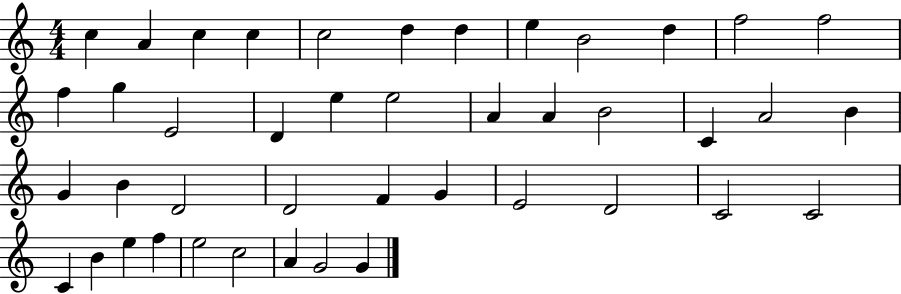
X:1
T:
M:4/4
L:1/8
K:C
c2 A2 c2 c2 | c4 d2 d2 | e2 B4 d2 | f4 f4 |
f2 g2 E4 | D2 e2 e4 | A2 A2 B4 | C2 A4 B2 |
G2 B2 D4 | D4 F2 G2 | E4 D4 | C4 C4 |
C2 B2 e2 f2 | e4 c4 | A2 G4 G2 |]